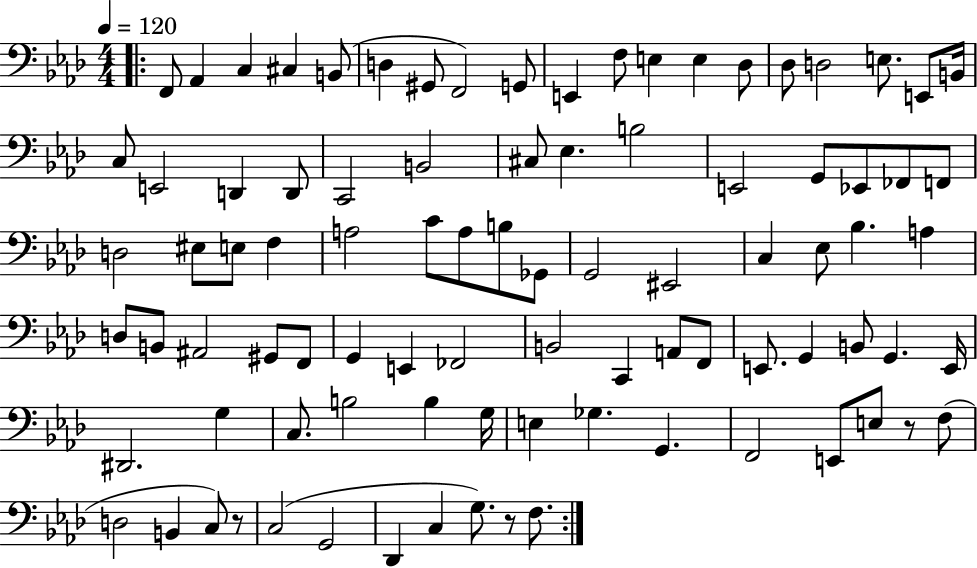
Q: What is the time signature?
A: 4/4